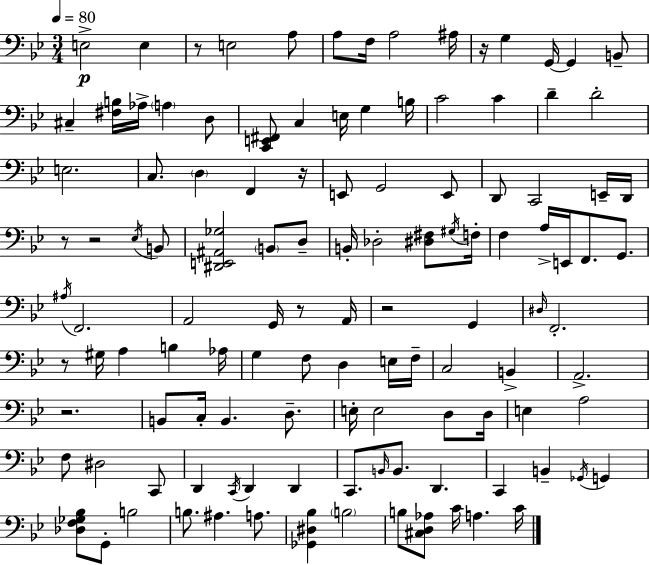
X:1
T:
M:3/4
L:1/8
Q:1/4=80
K:Gm clef=bass
!p!!accent!=E,4 =E,2 | z =E,4 A, | A, F,/2 A,4 ^A,/2 | z/2 G,2 G,,/2- G,,2 !tenuto!=B,, |
!tenuto!^C,2 [^F,=B,]/2 !accent!_A,/2 =A,2 D, | [C,,=E,,^F,,] C,2 =E,/2 G,2 =B,/2 | C4 C2 | !tenuto!D2 .D4 |
=E,6 | C,3/2 D,2 F,,2 z/2 | =E,, G,,4 =E,, | D,, C,,4 !tenuto!=E,,/2 D,,/2 |
z z4 {/E,/2} =B,, | [^D,,=E,,^A,,_G,]4 =B,, !tenuto!=D, | .=B,,/2 ._D,4 [^D,^F,] {/^G,/2} .=F,/2 | F,2 !accent!A,/2 =E,,/2 F,,3/2 G,,3/2 |
{/^A,/2} F,,6 | A,,4 G,,/2 z A,,/2 | z4 G,,2 | {^D,/2} .F,,6 |
z ^G,/2 A,2 =B,2 _A,/2 | G,2 F, D,2 =E,/2 !tenuto!F,/2 | C,4 !accent!=B,,2 | !accent!A,,6 |
z6 | =B,, .C,/2 =B,,3 !tenuto!D,3/2 | .=E,/2 =E,4 D, D,/2 | =E,2 A,4 |
F, ^D,4 C,, | D,,2 {/C,,/2} D,,2 D,,2 | C,,3/2 {=B,,/2} =B,,3/2 D,,3 | C,,2 !tenuto!=B,,2 {/_G,,/2} =G,,2 |
[_D,F,_G,B,] .=G,, =B,4 | =B,3/2 ^A,3 =A,3/2 | [_G,,^D,B,]2 =B,4 | =B, [^C,D,_A,] =C/2 =A,3 =C/2 |]